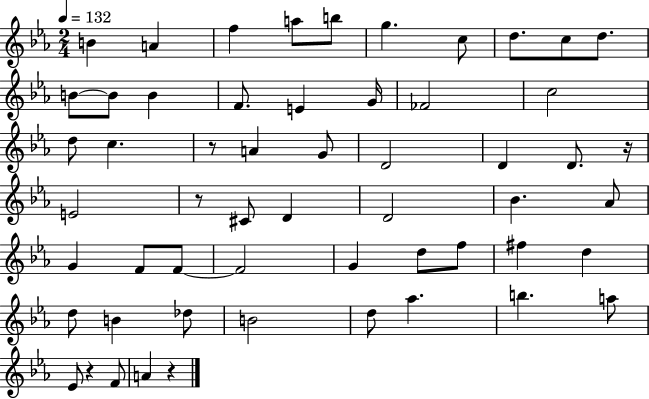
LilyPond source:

{
  \clef treble
  \numericTimeSignature
  \time 2/4
  \key ees \major
  \tempo 4 = 132
  b'4 a'4 | f''4 a''8 b''8 | g''4. c''8 | d''8. c''8 d''8. | \break b'8~ b'8 b'4 | f'8. e'4 g'16 | fes'2 | c''2 | \break d''8 c''4. | r8 a'4 g'8 | d'2 | d'4 d'8. r16 | \break e'2 | r8 cis'8 d'4 | d'2 | bes'4. aes'8 | \break g'4 f'8 f'8~ | f'2 | g'4 d''8 f''8 | fis''4 d''4 | \break d''8 b'4 des''8 | b'2 | d''8 aes''4. | b''4. a''8 | \break ees'8 r4 f'8 | a'4 r4 | \bar "|."
}